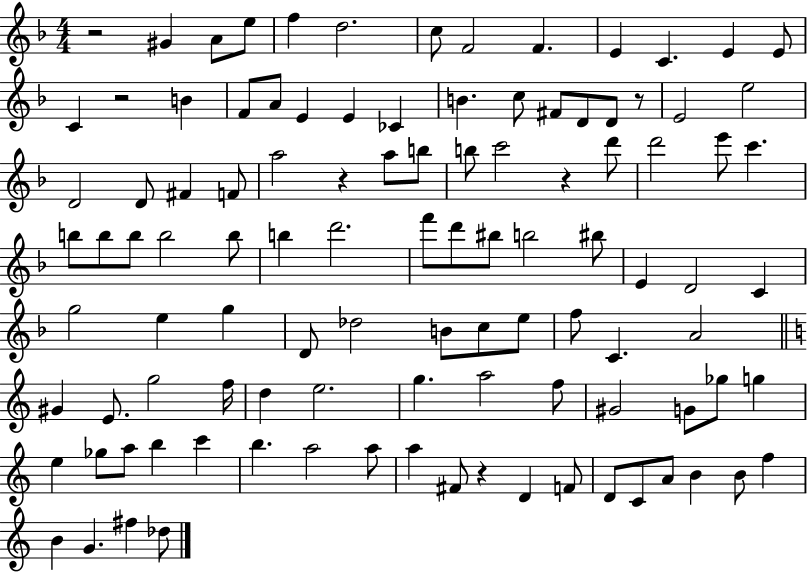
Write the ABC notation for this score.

X:1
T:
M:4/4
L:1/8
K:F
z4 ^G2 A e | f2 d6 | c F4 F3 | E2 C3 E2 E |
C2 z4 =B2 | F A E2 E2 _C2 | =B3 c ^F D D z | E4 e4 |
D4 D ^F2 =F | a4 z2 a =b | =b c'4 z2 d' | d'4 e' c'3 |
=b =b =b =b4 =b | =b2 d'6 | f' d' ^b =b4 ^b | E2 D4 C2 |
g4 e2 g2 | D _d4 =B c e | f C3 A4 ||
K:C
^G2 E3/2 =g4 f/2 | d2 e6 | g3 a4 f | ^G4 =G _g =g2 |
e2 _g a b2 c'2 | b3 a4 a | a2 ^F z2 D2 =F | D C A B2 B f2 |
B2 G3 ^f2 _d |]